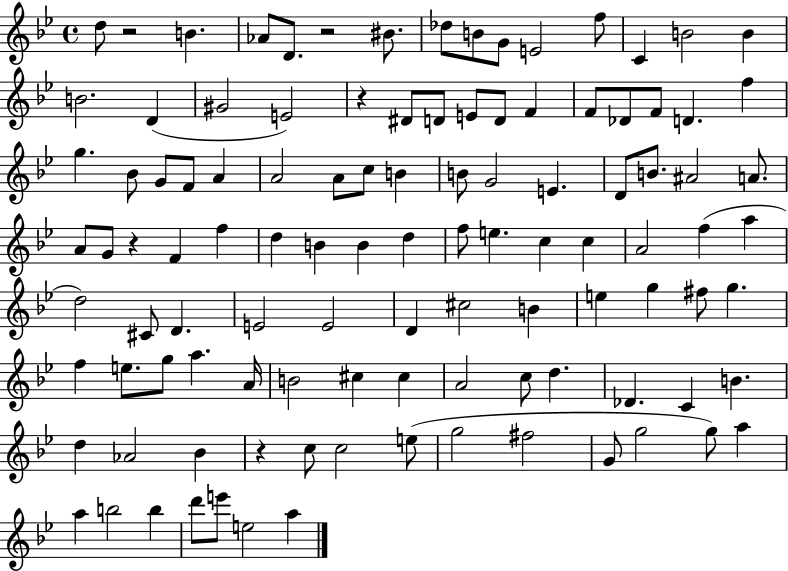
D5/e R/h B4/q. Ab4/e D4/e. R/h B#4/e. Db5/e B4/e G4/e E4/h F5/e C4/q B4/h B4/q B4/h. D4/q G#4/h E4/h R/q D#4/e D4/e E4/e D4/e F4/q F4/e Db4/e F4/e D4/q. F5/q G5/q. Bb4/e G4/e F4/e A4/q A4/h A4/e C5/e B4/q B4/e G4/h E4/q. D4/e B4/e. A#4/h A4/e. A4/e G4/e R/q F4/q F5/q D5/q B4/q B4/q D5/q F5/e E5/q. C5/q C5/q A4/h F5/q A5/q D5/h C#4/e D4/q. E4/h E4/h D4/q C#5/h B4/q E5/q G5/q F#5/e G5/q. F5/q E5/e. G5/e A5/q. A4/s B4/h C#5/q C#5/q A4/h C5/e D5/q. Db4/q. C4/q B4/q. D5/q Ab4/h Bb4/q R/q C5/e C5/h E5/e G5/h F#5/h G4/e G5/h G5/e A5/q A5/q B5/h B5/q D6/e E6/e E5/h A5/q